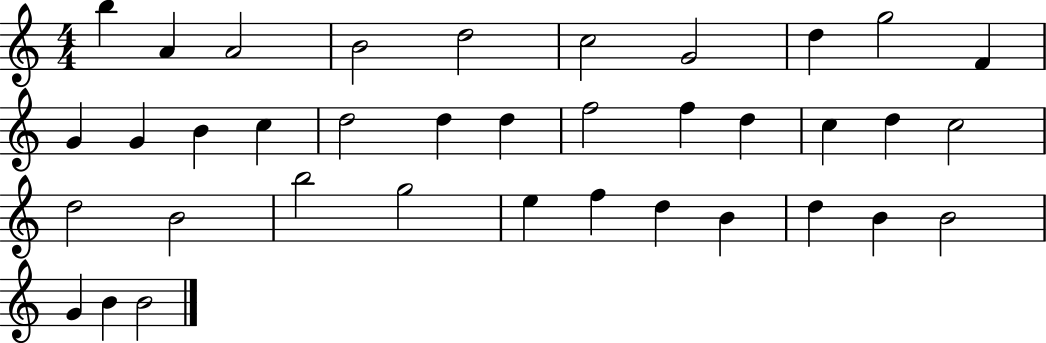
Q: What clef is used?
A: treble